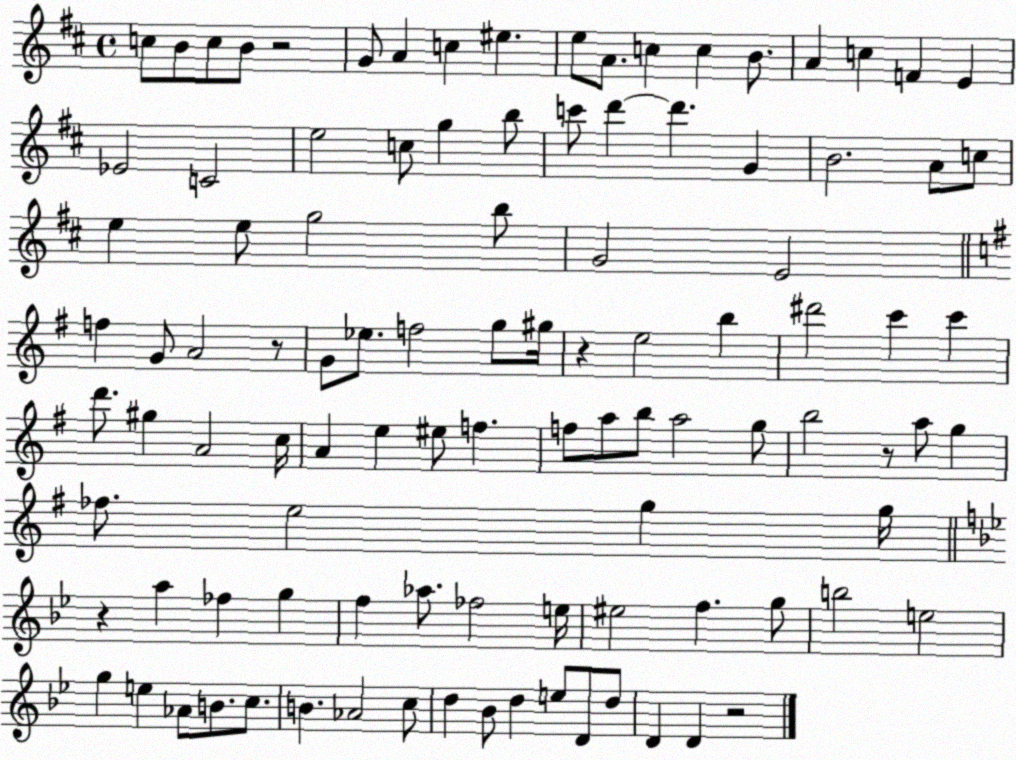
X:1
T:
M:C
L:1/8
K:D
=c B =c B z4 | G A2 =c2 ^e3 | e A3/2 =c2 =c2 B3/2 | A2 =c2 =F2 E2 |
_E4 =C4 | e4 =c g2 b | =c' d'2- d'3 G2 | B6 A =c |
e2 e g4 b | G4 E4 ||
K:G
=f2 G A4 z | G _e3/2 =f4 g ^g/2 | z2 e4 b2 | ^d'4 c'2 c'2 |
d'3/2 ^g2 A4 c/2 | A2 e2 ^e =f3 | =f a b a4 g | b4 z a g2 |
_f3/2 e4 g2 g/2 ||
K:Bb
z2 a2 _f2 g2 | f2 _a3/2 _f4 =e/2 | ^e4 f3 g | =b4 =e4 |
g2 =e2 _A =B3/2 c3/2 | =B3 _A4 c | d2 B d2 =e D d | D2 D2 z4 |]